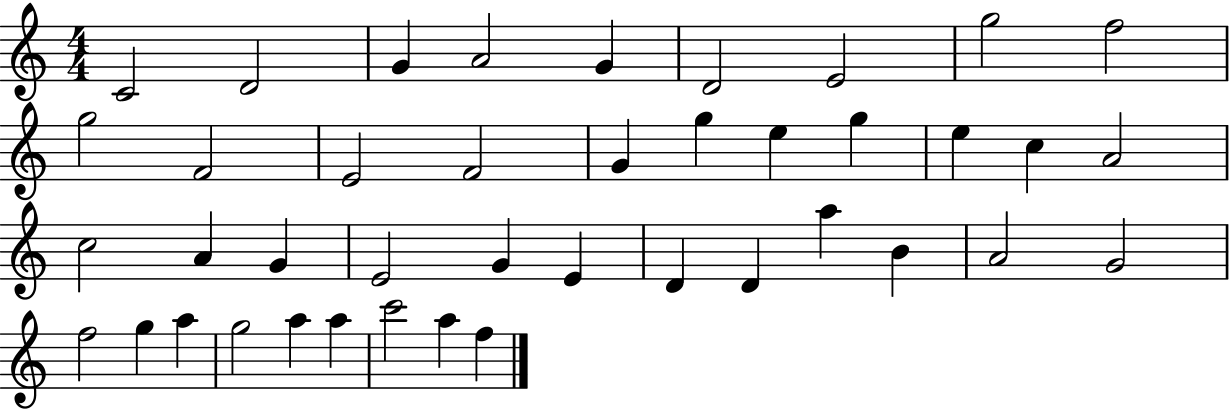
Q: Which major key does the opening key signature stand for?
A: C major